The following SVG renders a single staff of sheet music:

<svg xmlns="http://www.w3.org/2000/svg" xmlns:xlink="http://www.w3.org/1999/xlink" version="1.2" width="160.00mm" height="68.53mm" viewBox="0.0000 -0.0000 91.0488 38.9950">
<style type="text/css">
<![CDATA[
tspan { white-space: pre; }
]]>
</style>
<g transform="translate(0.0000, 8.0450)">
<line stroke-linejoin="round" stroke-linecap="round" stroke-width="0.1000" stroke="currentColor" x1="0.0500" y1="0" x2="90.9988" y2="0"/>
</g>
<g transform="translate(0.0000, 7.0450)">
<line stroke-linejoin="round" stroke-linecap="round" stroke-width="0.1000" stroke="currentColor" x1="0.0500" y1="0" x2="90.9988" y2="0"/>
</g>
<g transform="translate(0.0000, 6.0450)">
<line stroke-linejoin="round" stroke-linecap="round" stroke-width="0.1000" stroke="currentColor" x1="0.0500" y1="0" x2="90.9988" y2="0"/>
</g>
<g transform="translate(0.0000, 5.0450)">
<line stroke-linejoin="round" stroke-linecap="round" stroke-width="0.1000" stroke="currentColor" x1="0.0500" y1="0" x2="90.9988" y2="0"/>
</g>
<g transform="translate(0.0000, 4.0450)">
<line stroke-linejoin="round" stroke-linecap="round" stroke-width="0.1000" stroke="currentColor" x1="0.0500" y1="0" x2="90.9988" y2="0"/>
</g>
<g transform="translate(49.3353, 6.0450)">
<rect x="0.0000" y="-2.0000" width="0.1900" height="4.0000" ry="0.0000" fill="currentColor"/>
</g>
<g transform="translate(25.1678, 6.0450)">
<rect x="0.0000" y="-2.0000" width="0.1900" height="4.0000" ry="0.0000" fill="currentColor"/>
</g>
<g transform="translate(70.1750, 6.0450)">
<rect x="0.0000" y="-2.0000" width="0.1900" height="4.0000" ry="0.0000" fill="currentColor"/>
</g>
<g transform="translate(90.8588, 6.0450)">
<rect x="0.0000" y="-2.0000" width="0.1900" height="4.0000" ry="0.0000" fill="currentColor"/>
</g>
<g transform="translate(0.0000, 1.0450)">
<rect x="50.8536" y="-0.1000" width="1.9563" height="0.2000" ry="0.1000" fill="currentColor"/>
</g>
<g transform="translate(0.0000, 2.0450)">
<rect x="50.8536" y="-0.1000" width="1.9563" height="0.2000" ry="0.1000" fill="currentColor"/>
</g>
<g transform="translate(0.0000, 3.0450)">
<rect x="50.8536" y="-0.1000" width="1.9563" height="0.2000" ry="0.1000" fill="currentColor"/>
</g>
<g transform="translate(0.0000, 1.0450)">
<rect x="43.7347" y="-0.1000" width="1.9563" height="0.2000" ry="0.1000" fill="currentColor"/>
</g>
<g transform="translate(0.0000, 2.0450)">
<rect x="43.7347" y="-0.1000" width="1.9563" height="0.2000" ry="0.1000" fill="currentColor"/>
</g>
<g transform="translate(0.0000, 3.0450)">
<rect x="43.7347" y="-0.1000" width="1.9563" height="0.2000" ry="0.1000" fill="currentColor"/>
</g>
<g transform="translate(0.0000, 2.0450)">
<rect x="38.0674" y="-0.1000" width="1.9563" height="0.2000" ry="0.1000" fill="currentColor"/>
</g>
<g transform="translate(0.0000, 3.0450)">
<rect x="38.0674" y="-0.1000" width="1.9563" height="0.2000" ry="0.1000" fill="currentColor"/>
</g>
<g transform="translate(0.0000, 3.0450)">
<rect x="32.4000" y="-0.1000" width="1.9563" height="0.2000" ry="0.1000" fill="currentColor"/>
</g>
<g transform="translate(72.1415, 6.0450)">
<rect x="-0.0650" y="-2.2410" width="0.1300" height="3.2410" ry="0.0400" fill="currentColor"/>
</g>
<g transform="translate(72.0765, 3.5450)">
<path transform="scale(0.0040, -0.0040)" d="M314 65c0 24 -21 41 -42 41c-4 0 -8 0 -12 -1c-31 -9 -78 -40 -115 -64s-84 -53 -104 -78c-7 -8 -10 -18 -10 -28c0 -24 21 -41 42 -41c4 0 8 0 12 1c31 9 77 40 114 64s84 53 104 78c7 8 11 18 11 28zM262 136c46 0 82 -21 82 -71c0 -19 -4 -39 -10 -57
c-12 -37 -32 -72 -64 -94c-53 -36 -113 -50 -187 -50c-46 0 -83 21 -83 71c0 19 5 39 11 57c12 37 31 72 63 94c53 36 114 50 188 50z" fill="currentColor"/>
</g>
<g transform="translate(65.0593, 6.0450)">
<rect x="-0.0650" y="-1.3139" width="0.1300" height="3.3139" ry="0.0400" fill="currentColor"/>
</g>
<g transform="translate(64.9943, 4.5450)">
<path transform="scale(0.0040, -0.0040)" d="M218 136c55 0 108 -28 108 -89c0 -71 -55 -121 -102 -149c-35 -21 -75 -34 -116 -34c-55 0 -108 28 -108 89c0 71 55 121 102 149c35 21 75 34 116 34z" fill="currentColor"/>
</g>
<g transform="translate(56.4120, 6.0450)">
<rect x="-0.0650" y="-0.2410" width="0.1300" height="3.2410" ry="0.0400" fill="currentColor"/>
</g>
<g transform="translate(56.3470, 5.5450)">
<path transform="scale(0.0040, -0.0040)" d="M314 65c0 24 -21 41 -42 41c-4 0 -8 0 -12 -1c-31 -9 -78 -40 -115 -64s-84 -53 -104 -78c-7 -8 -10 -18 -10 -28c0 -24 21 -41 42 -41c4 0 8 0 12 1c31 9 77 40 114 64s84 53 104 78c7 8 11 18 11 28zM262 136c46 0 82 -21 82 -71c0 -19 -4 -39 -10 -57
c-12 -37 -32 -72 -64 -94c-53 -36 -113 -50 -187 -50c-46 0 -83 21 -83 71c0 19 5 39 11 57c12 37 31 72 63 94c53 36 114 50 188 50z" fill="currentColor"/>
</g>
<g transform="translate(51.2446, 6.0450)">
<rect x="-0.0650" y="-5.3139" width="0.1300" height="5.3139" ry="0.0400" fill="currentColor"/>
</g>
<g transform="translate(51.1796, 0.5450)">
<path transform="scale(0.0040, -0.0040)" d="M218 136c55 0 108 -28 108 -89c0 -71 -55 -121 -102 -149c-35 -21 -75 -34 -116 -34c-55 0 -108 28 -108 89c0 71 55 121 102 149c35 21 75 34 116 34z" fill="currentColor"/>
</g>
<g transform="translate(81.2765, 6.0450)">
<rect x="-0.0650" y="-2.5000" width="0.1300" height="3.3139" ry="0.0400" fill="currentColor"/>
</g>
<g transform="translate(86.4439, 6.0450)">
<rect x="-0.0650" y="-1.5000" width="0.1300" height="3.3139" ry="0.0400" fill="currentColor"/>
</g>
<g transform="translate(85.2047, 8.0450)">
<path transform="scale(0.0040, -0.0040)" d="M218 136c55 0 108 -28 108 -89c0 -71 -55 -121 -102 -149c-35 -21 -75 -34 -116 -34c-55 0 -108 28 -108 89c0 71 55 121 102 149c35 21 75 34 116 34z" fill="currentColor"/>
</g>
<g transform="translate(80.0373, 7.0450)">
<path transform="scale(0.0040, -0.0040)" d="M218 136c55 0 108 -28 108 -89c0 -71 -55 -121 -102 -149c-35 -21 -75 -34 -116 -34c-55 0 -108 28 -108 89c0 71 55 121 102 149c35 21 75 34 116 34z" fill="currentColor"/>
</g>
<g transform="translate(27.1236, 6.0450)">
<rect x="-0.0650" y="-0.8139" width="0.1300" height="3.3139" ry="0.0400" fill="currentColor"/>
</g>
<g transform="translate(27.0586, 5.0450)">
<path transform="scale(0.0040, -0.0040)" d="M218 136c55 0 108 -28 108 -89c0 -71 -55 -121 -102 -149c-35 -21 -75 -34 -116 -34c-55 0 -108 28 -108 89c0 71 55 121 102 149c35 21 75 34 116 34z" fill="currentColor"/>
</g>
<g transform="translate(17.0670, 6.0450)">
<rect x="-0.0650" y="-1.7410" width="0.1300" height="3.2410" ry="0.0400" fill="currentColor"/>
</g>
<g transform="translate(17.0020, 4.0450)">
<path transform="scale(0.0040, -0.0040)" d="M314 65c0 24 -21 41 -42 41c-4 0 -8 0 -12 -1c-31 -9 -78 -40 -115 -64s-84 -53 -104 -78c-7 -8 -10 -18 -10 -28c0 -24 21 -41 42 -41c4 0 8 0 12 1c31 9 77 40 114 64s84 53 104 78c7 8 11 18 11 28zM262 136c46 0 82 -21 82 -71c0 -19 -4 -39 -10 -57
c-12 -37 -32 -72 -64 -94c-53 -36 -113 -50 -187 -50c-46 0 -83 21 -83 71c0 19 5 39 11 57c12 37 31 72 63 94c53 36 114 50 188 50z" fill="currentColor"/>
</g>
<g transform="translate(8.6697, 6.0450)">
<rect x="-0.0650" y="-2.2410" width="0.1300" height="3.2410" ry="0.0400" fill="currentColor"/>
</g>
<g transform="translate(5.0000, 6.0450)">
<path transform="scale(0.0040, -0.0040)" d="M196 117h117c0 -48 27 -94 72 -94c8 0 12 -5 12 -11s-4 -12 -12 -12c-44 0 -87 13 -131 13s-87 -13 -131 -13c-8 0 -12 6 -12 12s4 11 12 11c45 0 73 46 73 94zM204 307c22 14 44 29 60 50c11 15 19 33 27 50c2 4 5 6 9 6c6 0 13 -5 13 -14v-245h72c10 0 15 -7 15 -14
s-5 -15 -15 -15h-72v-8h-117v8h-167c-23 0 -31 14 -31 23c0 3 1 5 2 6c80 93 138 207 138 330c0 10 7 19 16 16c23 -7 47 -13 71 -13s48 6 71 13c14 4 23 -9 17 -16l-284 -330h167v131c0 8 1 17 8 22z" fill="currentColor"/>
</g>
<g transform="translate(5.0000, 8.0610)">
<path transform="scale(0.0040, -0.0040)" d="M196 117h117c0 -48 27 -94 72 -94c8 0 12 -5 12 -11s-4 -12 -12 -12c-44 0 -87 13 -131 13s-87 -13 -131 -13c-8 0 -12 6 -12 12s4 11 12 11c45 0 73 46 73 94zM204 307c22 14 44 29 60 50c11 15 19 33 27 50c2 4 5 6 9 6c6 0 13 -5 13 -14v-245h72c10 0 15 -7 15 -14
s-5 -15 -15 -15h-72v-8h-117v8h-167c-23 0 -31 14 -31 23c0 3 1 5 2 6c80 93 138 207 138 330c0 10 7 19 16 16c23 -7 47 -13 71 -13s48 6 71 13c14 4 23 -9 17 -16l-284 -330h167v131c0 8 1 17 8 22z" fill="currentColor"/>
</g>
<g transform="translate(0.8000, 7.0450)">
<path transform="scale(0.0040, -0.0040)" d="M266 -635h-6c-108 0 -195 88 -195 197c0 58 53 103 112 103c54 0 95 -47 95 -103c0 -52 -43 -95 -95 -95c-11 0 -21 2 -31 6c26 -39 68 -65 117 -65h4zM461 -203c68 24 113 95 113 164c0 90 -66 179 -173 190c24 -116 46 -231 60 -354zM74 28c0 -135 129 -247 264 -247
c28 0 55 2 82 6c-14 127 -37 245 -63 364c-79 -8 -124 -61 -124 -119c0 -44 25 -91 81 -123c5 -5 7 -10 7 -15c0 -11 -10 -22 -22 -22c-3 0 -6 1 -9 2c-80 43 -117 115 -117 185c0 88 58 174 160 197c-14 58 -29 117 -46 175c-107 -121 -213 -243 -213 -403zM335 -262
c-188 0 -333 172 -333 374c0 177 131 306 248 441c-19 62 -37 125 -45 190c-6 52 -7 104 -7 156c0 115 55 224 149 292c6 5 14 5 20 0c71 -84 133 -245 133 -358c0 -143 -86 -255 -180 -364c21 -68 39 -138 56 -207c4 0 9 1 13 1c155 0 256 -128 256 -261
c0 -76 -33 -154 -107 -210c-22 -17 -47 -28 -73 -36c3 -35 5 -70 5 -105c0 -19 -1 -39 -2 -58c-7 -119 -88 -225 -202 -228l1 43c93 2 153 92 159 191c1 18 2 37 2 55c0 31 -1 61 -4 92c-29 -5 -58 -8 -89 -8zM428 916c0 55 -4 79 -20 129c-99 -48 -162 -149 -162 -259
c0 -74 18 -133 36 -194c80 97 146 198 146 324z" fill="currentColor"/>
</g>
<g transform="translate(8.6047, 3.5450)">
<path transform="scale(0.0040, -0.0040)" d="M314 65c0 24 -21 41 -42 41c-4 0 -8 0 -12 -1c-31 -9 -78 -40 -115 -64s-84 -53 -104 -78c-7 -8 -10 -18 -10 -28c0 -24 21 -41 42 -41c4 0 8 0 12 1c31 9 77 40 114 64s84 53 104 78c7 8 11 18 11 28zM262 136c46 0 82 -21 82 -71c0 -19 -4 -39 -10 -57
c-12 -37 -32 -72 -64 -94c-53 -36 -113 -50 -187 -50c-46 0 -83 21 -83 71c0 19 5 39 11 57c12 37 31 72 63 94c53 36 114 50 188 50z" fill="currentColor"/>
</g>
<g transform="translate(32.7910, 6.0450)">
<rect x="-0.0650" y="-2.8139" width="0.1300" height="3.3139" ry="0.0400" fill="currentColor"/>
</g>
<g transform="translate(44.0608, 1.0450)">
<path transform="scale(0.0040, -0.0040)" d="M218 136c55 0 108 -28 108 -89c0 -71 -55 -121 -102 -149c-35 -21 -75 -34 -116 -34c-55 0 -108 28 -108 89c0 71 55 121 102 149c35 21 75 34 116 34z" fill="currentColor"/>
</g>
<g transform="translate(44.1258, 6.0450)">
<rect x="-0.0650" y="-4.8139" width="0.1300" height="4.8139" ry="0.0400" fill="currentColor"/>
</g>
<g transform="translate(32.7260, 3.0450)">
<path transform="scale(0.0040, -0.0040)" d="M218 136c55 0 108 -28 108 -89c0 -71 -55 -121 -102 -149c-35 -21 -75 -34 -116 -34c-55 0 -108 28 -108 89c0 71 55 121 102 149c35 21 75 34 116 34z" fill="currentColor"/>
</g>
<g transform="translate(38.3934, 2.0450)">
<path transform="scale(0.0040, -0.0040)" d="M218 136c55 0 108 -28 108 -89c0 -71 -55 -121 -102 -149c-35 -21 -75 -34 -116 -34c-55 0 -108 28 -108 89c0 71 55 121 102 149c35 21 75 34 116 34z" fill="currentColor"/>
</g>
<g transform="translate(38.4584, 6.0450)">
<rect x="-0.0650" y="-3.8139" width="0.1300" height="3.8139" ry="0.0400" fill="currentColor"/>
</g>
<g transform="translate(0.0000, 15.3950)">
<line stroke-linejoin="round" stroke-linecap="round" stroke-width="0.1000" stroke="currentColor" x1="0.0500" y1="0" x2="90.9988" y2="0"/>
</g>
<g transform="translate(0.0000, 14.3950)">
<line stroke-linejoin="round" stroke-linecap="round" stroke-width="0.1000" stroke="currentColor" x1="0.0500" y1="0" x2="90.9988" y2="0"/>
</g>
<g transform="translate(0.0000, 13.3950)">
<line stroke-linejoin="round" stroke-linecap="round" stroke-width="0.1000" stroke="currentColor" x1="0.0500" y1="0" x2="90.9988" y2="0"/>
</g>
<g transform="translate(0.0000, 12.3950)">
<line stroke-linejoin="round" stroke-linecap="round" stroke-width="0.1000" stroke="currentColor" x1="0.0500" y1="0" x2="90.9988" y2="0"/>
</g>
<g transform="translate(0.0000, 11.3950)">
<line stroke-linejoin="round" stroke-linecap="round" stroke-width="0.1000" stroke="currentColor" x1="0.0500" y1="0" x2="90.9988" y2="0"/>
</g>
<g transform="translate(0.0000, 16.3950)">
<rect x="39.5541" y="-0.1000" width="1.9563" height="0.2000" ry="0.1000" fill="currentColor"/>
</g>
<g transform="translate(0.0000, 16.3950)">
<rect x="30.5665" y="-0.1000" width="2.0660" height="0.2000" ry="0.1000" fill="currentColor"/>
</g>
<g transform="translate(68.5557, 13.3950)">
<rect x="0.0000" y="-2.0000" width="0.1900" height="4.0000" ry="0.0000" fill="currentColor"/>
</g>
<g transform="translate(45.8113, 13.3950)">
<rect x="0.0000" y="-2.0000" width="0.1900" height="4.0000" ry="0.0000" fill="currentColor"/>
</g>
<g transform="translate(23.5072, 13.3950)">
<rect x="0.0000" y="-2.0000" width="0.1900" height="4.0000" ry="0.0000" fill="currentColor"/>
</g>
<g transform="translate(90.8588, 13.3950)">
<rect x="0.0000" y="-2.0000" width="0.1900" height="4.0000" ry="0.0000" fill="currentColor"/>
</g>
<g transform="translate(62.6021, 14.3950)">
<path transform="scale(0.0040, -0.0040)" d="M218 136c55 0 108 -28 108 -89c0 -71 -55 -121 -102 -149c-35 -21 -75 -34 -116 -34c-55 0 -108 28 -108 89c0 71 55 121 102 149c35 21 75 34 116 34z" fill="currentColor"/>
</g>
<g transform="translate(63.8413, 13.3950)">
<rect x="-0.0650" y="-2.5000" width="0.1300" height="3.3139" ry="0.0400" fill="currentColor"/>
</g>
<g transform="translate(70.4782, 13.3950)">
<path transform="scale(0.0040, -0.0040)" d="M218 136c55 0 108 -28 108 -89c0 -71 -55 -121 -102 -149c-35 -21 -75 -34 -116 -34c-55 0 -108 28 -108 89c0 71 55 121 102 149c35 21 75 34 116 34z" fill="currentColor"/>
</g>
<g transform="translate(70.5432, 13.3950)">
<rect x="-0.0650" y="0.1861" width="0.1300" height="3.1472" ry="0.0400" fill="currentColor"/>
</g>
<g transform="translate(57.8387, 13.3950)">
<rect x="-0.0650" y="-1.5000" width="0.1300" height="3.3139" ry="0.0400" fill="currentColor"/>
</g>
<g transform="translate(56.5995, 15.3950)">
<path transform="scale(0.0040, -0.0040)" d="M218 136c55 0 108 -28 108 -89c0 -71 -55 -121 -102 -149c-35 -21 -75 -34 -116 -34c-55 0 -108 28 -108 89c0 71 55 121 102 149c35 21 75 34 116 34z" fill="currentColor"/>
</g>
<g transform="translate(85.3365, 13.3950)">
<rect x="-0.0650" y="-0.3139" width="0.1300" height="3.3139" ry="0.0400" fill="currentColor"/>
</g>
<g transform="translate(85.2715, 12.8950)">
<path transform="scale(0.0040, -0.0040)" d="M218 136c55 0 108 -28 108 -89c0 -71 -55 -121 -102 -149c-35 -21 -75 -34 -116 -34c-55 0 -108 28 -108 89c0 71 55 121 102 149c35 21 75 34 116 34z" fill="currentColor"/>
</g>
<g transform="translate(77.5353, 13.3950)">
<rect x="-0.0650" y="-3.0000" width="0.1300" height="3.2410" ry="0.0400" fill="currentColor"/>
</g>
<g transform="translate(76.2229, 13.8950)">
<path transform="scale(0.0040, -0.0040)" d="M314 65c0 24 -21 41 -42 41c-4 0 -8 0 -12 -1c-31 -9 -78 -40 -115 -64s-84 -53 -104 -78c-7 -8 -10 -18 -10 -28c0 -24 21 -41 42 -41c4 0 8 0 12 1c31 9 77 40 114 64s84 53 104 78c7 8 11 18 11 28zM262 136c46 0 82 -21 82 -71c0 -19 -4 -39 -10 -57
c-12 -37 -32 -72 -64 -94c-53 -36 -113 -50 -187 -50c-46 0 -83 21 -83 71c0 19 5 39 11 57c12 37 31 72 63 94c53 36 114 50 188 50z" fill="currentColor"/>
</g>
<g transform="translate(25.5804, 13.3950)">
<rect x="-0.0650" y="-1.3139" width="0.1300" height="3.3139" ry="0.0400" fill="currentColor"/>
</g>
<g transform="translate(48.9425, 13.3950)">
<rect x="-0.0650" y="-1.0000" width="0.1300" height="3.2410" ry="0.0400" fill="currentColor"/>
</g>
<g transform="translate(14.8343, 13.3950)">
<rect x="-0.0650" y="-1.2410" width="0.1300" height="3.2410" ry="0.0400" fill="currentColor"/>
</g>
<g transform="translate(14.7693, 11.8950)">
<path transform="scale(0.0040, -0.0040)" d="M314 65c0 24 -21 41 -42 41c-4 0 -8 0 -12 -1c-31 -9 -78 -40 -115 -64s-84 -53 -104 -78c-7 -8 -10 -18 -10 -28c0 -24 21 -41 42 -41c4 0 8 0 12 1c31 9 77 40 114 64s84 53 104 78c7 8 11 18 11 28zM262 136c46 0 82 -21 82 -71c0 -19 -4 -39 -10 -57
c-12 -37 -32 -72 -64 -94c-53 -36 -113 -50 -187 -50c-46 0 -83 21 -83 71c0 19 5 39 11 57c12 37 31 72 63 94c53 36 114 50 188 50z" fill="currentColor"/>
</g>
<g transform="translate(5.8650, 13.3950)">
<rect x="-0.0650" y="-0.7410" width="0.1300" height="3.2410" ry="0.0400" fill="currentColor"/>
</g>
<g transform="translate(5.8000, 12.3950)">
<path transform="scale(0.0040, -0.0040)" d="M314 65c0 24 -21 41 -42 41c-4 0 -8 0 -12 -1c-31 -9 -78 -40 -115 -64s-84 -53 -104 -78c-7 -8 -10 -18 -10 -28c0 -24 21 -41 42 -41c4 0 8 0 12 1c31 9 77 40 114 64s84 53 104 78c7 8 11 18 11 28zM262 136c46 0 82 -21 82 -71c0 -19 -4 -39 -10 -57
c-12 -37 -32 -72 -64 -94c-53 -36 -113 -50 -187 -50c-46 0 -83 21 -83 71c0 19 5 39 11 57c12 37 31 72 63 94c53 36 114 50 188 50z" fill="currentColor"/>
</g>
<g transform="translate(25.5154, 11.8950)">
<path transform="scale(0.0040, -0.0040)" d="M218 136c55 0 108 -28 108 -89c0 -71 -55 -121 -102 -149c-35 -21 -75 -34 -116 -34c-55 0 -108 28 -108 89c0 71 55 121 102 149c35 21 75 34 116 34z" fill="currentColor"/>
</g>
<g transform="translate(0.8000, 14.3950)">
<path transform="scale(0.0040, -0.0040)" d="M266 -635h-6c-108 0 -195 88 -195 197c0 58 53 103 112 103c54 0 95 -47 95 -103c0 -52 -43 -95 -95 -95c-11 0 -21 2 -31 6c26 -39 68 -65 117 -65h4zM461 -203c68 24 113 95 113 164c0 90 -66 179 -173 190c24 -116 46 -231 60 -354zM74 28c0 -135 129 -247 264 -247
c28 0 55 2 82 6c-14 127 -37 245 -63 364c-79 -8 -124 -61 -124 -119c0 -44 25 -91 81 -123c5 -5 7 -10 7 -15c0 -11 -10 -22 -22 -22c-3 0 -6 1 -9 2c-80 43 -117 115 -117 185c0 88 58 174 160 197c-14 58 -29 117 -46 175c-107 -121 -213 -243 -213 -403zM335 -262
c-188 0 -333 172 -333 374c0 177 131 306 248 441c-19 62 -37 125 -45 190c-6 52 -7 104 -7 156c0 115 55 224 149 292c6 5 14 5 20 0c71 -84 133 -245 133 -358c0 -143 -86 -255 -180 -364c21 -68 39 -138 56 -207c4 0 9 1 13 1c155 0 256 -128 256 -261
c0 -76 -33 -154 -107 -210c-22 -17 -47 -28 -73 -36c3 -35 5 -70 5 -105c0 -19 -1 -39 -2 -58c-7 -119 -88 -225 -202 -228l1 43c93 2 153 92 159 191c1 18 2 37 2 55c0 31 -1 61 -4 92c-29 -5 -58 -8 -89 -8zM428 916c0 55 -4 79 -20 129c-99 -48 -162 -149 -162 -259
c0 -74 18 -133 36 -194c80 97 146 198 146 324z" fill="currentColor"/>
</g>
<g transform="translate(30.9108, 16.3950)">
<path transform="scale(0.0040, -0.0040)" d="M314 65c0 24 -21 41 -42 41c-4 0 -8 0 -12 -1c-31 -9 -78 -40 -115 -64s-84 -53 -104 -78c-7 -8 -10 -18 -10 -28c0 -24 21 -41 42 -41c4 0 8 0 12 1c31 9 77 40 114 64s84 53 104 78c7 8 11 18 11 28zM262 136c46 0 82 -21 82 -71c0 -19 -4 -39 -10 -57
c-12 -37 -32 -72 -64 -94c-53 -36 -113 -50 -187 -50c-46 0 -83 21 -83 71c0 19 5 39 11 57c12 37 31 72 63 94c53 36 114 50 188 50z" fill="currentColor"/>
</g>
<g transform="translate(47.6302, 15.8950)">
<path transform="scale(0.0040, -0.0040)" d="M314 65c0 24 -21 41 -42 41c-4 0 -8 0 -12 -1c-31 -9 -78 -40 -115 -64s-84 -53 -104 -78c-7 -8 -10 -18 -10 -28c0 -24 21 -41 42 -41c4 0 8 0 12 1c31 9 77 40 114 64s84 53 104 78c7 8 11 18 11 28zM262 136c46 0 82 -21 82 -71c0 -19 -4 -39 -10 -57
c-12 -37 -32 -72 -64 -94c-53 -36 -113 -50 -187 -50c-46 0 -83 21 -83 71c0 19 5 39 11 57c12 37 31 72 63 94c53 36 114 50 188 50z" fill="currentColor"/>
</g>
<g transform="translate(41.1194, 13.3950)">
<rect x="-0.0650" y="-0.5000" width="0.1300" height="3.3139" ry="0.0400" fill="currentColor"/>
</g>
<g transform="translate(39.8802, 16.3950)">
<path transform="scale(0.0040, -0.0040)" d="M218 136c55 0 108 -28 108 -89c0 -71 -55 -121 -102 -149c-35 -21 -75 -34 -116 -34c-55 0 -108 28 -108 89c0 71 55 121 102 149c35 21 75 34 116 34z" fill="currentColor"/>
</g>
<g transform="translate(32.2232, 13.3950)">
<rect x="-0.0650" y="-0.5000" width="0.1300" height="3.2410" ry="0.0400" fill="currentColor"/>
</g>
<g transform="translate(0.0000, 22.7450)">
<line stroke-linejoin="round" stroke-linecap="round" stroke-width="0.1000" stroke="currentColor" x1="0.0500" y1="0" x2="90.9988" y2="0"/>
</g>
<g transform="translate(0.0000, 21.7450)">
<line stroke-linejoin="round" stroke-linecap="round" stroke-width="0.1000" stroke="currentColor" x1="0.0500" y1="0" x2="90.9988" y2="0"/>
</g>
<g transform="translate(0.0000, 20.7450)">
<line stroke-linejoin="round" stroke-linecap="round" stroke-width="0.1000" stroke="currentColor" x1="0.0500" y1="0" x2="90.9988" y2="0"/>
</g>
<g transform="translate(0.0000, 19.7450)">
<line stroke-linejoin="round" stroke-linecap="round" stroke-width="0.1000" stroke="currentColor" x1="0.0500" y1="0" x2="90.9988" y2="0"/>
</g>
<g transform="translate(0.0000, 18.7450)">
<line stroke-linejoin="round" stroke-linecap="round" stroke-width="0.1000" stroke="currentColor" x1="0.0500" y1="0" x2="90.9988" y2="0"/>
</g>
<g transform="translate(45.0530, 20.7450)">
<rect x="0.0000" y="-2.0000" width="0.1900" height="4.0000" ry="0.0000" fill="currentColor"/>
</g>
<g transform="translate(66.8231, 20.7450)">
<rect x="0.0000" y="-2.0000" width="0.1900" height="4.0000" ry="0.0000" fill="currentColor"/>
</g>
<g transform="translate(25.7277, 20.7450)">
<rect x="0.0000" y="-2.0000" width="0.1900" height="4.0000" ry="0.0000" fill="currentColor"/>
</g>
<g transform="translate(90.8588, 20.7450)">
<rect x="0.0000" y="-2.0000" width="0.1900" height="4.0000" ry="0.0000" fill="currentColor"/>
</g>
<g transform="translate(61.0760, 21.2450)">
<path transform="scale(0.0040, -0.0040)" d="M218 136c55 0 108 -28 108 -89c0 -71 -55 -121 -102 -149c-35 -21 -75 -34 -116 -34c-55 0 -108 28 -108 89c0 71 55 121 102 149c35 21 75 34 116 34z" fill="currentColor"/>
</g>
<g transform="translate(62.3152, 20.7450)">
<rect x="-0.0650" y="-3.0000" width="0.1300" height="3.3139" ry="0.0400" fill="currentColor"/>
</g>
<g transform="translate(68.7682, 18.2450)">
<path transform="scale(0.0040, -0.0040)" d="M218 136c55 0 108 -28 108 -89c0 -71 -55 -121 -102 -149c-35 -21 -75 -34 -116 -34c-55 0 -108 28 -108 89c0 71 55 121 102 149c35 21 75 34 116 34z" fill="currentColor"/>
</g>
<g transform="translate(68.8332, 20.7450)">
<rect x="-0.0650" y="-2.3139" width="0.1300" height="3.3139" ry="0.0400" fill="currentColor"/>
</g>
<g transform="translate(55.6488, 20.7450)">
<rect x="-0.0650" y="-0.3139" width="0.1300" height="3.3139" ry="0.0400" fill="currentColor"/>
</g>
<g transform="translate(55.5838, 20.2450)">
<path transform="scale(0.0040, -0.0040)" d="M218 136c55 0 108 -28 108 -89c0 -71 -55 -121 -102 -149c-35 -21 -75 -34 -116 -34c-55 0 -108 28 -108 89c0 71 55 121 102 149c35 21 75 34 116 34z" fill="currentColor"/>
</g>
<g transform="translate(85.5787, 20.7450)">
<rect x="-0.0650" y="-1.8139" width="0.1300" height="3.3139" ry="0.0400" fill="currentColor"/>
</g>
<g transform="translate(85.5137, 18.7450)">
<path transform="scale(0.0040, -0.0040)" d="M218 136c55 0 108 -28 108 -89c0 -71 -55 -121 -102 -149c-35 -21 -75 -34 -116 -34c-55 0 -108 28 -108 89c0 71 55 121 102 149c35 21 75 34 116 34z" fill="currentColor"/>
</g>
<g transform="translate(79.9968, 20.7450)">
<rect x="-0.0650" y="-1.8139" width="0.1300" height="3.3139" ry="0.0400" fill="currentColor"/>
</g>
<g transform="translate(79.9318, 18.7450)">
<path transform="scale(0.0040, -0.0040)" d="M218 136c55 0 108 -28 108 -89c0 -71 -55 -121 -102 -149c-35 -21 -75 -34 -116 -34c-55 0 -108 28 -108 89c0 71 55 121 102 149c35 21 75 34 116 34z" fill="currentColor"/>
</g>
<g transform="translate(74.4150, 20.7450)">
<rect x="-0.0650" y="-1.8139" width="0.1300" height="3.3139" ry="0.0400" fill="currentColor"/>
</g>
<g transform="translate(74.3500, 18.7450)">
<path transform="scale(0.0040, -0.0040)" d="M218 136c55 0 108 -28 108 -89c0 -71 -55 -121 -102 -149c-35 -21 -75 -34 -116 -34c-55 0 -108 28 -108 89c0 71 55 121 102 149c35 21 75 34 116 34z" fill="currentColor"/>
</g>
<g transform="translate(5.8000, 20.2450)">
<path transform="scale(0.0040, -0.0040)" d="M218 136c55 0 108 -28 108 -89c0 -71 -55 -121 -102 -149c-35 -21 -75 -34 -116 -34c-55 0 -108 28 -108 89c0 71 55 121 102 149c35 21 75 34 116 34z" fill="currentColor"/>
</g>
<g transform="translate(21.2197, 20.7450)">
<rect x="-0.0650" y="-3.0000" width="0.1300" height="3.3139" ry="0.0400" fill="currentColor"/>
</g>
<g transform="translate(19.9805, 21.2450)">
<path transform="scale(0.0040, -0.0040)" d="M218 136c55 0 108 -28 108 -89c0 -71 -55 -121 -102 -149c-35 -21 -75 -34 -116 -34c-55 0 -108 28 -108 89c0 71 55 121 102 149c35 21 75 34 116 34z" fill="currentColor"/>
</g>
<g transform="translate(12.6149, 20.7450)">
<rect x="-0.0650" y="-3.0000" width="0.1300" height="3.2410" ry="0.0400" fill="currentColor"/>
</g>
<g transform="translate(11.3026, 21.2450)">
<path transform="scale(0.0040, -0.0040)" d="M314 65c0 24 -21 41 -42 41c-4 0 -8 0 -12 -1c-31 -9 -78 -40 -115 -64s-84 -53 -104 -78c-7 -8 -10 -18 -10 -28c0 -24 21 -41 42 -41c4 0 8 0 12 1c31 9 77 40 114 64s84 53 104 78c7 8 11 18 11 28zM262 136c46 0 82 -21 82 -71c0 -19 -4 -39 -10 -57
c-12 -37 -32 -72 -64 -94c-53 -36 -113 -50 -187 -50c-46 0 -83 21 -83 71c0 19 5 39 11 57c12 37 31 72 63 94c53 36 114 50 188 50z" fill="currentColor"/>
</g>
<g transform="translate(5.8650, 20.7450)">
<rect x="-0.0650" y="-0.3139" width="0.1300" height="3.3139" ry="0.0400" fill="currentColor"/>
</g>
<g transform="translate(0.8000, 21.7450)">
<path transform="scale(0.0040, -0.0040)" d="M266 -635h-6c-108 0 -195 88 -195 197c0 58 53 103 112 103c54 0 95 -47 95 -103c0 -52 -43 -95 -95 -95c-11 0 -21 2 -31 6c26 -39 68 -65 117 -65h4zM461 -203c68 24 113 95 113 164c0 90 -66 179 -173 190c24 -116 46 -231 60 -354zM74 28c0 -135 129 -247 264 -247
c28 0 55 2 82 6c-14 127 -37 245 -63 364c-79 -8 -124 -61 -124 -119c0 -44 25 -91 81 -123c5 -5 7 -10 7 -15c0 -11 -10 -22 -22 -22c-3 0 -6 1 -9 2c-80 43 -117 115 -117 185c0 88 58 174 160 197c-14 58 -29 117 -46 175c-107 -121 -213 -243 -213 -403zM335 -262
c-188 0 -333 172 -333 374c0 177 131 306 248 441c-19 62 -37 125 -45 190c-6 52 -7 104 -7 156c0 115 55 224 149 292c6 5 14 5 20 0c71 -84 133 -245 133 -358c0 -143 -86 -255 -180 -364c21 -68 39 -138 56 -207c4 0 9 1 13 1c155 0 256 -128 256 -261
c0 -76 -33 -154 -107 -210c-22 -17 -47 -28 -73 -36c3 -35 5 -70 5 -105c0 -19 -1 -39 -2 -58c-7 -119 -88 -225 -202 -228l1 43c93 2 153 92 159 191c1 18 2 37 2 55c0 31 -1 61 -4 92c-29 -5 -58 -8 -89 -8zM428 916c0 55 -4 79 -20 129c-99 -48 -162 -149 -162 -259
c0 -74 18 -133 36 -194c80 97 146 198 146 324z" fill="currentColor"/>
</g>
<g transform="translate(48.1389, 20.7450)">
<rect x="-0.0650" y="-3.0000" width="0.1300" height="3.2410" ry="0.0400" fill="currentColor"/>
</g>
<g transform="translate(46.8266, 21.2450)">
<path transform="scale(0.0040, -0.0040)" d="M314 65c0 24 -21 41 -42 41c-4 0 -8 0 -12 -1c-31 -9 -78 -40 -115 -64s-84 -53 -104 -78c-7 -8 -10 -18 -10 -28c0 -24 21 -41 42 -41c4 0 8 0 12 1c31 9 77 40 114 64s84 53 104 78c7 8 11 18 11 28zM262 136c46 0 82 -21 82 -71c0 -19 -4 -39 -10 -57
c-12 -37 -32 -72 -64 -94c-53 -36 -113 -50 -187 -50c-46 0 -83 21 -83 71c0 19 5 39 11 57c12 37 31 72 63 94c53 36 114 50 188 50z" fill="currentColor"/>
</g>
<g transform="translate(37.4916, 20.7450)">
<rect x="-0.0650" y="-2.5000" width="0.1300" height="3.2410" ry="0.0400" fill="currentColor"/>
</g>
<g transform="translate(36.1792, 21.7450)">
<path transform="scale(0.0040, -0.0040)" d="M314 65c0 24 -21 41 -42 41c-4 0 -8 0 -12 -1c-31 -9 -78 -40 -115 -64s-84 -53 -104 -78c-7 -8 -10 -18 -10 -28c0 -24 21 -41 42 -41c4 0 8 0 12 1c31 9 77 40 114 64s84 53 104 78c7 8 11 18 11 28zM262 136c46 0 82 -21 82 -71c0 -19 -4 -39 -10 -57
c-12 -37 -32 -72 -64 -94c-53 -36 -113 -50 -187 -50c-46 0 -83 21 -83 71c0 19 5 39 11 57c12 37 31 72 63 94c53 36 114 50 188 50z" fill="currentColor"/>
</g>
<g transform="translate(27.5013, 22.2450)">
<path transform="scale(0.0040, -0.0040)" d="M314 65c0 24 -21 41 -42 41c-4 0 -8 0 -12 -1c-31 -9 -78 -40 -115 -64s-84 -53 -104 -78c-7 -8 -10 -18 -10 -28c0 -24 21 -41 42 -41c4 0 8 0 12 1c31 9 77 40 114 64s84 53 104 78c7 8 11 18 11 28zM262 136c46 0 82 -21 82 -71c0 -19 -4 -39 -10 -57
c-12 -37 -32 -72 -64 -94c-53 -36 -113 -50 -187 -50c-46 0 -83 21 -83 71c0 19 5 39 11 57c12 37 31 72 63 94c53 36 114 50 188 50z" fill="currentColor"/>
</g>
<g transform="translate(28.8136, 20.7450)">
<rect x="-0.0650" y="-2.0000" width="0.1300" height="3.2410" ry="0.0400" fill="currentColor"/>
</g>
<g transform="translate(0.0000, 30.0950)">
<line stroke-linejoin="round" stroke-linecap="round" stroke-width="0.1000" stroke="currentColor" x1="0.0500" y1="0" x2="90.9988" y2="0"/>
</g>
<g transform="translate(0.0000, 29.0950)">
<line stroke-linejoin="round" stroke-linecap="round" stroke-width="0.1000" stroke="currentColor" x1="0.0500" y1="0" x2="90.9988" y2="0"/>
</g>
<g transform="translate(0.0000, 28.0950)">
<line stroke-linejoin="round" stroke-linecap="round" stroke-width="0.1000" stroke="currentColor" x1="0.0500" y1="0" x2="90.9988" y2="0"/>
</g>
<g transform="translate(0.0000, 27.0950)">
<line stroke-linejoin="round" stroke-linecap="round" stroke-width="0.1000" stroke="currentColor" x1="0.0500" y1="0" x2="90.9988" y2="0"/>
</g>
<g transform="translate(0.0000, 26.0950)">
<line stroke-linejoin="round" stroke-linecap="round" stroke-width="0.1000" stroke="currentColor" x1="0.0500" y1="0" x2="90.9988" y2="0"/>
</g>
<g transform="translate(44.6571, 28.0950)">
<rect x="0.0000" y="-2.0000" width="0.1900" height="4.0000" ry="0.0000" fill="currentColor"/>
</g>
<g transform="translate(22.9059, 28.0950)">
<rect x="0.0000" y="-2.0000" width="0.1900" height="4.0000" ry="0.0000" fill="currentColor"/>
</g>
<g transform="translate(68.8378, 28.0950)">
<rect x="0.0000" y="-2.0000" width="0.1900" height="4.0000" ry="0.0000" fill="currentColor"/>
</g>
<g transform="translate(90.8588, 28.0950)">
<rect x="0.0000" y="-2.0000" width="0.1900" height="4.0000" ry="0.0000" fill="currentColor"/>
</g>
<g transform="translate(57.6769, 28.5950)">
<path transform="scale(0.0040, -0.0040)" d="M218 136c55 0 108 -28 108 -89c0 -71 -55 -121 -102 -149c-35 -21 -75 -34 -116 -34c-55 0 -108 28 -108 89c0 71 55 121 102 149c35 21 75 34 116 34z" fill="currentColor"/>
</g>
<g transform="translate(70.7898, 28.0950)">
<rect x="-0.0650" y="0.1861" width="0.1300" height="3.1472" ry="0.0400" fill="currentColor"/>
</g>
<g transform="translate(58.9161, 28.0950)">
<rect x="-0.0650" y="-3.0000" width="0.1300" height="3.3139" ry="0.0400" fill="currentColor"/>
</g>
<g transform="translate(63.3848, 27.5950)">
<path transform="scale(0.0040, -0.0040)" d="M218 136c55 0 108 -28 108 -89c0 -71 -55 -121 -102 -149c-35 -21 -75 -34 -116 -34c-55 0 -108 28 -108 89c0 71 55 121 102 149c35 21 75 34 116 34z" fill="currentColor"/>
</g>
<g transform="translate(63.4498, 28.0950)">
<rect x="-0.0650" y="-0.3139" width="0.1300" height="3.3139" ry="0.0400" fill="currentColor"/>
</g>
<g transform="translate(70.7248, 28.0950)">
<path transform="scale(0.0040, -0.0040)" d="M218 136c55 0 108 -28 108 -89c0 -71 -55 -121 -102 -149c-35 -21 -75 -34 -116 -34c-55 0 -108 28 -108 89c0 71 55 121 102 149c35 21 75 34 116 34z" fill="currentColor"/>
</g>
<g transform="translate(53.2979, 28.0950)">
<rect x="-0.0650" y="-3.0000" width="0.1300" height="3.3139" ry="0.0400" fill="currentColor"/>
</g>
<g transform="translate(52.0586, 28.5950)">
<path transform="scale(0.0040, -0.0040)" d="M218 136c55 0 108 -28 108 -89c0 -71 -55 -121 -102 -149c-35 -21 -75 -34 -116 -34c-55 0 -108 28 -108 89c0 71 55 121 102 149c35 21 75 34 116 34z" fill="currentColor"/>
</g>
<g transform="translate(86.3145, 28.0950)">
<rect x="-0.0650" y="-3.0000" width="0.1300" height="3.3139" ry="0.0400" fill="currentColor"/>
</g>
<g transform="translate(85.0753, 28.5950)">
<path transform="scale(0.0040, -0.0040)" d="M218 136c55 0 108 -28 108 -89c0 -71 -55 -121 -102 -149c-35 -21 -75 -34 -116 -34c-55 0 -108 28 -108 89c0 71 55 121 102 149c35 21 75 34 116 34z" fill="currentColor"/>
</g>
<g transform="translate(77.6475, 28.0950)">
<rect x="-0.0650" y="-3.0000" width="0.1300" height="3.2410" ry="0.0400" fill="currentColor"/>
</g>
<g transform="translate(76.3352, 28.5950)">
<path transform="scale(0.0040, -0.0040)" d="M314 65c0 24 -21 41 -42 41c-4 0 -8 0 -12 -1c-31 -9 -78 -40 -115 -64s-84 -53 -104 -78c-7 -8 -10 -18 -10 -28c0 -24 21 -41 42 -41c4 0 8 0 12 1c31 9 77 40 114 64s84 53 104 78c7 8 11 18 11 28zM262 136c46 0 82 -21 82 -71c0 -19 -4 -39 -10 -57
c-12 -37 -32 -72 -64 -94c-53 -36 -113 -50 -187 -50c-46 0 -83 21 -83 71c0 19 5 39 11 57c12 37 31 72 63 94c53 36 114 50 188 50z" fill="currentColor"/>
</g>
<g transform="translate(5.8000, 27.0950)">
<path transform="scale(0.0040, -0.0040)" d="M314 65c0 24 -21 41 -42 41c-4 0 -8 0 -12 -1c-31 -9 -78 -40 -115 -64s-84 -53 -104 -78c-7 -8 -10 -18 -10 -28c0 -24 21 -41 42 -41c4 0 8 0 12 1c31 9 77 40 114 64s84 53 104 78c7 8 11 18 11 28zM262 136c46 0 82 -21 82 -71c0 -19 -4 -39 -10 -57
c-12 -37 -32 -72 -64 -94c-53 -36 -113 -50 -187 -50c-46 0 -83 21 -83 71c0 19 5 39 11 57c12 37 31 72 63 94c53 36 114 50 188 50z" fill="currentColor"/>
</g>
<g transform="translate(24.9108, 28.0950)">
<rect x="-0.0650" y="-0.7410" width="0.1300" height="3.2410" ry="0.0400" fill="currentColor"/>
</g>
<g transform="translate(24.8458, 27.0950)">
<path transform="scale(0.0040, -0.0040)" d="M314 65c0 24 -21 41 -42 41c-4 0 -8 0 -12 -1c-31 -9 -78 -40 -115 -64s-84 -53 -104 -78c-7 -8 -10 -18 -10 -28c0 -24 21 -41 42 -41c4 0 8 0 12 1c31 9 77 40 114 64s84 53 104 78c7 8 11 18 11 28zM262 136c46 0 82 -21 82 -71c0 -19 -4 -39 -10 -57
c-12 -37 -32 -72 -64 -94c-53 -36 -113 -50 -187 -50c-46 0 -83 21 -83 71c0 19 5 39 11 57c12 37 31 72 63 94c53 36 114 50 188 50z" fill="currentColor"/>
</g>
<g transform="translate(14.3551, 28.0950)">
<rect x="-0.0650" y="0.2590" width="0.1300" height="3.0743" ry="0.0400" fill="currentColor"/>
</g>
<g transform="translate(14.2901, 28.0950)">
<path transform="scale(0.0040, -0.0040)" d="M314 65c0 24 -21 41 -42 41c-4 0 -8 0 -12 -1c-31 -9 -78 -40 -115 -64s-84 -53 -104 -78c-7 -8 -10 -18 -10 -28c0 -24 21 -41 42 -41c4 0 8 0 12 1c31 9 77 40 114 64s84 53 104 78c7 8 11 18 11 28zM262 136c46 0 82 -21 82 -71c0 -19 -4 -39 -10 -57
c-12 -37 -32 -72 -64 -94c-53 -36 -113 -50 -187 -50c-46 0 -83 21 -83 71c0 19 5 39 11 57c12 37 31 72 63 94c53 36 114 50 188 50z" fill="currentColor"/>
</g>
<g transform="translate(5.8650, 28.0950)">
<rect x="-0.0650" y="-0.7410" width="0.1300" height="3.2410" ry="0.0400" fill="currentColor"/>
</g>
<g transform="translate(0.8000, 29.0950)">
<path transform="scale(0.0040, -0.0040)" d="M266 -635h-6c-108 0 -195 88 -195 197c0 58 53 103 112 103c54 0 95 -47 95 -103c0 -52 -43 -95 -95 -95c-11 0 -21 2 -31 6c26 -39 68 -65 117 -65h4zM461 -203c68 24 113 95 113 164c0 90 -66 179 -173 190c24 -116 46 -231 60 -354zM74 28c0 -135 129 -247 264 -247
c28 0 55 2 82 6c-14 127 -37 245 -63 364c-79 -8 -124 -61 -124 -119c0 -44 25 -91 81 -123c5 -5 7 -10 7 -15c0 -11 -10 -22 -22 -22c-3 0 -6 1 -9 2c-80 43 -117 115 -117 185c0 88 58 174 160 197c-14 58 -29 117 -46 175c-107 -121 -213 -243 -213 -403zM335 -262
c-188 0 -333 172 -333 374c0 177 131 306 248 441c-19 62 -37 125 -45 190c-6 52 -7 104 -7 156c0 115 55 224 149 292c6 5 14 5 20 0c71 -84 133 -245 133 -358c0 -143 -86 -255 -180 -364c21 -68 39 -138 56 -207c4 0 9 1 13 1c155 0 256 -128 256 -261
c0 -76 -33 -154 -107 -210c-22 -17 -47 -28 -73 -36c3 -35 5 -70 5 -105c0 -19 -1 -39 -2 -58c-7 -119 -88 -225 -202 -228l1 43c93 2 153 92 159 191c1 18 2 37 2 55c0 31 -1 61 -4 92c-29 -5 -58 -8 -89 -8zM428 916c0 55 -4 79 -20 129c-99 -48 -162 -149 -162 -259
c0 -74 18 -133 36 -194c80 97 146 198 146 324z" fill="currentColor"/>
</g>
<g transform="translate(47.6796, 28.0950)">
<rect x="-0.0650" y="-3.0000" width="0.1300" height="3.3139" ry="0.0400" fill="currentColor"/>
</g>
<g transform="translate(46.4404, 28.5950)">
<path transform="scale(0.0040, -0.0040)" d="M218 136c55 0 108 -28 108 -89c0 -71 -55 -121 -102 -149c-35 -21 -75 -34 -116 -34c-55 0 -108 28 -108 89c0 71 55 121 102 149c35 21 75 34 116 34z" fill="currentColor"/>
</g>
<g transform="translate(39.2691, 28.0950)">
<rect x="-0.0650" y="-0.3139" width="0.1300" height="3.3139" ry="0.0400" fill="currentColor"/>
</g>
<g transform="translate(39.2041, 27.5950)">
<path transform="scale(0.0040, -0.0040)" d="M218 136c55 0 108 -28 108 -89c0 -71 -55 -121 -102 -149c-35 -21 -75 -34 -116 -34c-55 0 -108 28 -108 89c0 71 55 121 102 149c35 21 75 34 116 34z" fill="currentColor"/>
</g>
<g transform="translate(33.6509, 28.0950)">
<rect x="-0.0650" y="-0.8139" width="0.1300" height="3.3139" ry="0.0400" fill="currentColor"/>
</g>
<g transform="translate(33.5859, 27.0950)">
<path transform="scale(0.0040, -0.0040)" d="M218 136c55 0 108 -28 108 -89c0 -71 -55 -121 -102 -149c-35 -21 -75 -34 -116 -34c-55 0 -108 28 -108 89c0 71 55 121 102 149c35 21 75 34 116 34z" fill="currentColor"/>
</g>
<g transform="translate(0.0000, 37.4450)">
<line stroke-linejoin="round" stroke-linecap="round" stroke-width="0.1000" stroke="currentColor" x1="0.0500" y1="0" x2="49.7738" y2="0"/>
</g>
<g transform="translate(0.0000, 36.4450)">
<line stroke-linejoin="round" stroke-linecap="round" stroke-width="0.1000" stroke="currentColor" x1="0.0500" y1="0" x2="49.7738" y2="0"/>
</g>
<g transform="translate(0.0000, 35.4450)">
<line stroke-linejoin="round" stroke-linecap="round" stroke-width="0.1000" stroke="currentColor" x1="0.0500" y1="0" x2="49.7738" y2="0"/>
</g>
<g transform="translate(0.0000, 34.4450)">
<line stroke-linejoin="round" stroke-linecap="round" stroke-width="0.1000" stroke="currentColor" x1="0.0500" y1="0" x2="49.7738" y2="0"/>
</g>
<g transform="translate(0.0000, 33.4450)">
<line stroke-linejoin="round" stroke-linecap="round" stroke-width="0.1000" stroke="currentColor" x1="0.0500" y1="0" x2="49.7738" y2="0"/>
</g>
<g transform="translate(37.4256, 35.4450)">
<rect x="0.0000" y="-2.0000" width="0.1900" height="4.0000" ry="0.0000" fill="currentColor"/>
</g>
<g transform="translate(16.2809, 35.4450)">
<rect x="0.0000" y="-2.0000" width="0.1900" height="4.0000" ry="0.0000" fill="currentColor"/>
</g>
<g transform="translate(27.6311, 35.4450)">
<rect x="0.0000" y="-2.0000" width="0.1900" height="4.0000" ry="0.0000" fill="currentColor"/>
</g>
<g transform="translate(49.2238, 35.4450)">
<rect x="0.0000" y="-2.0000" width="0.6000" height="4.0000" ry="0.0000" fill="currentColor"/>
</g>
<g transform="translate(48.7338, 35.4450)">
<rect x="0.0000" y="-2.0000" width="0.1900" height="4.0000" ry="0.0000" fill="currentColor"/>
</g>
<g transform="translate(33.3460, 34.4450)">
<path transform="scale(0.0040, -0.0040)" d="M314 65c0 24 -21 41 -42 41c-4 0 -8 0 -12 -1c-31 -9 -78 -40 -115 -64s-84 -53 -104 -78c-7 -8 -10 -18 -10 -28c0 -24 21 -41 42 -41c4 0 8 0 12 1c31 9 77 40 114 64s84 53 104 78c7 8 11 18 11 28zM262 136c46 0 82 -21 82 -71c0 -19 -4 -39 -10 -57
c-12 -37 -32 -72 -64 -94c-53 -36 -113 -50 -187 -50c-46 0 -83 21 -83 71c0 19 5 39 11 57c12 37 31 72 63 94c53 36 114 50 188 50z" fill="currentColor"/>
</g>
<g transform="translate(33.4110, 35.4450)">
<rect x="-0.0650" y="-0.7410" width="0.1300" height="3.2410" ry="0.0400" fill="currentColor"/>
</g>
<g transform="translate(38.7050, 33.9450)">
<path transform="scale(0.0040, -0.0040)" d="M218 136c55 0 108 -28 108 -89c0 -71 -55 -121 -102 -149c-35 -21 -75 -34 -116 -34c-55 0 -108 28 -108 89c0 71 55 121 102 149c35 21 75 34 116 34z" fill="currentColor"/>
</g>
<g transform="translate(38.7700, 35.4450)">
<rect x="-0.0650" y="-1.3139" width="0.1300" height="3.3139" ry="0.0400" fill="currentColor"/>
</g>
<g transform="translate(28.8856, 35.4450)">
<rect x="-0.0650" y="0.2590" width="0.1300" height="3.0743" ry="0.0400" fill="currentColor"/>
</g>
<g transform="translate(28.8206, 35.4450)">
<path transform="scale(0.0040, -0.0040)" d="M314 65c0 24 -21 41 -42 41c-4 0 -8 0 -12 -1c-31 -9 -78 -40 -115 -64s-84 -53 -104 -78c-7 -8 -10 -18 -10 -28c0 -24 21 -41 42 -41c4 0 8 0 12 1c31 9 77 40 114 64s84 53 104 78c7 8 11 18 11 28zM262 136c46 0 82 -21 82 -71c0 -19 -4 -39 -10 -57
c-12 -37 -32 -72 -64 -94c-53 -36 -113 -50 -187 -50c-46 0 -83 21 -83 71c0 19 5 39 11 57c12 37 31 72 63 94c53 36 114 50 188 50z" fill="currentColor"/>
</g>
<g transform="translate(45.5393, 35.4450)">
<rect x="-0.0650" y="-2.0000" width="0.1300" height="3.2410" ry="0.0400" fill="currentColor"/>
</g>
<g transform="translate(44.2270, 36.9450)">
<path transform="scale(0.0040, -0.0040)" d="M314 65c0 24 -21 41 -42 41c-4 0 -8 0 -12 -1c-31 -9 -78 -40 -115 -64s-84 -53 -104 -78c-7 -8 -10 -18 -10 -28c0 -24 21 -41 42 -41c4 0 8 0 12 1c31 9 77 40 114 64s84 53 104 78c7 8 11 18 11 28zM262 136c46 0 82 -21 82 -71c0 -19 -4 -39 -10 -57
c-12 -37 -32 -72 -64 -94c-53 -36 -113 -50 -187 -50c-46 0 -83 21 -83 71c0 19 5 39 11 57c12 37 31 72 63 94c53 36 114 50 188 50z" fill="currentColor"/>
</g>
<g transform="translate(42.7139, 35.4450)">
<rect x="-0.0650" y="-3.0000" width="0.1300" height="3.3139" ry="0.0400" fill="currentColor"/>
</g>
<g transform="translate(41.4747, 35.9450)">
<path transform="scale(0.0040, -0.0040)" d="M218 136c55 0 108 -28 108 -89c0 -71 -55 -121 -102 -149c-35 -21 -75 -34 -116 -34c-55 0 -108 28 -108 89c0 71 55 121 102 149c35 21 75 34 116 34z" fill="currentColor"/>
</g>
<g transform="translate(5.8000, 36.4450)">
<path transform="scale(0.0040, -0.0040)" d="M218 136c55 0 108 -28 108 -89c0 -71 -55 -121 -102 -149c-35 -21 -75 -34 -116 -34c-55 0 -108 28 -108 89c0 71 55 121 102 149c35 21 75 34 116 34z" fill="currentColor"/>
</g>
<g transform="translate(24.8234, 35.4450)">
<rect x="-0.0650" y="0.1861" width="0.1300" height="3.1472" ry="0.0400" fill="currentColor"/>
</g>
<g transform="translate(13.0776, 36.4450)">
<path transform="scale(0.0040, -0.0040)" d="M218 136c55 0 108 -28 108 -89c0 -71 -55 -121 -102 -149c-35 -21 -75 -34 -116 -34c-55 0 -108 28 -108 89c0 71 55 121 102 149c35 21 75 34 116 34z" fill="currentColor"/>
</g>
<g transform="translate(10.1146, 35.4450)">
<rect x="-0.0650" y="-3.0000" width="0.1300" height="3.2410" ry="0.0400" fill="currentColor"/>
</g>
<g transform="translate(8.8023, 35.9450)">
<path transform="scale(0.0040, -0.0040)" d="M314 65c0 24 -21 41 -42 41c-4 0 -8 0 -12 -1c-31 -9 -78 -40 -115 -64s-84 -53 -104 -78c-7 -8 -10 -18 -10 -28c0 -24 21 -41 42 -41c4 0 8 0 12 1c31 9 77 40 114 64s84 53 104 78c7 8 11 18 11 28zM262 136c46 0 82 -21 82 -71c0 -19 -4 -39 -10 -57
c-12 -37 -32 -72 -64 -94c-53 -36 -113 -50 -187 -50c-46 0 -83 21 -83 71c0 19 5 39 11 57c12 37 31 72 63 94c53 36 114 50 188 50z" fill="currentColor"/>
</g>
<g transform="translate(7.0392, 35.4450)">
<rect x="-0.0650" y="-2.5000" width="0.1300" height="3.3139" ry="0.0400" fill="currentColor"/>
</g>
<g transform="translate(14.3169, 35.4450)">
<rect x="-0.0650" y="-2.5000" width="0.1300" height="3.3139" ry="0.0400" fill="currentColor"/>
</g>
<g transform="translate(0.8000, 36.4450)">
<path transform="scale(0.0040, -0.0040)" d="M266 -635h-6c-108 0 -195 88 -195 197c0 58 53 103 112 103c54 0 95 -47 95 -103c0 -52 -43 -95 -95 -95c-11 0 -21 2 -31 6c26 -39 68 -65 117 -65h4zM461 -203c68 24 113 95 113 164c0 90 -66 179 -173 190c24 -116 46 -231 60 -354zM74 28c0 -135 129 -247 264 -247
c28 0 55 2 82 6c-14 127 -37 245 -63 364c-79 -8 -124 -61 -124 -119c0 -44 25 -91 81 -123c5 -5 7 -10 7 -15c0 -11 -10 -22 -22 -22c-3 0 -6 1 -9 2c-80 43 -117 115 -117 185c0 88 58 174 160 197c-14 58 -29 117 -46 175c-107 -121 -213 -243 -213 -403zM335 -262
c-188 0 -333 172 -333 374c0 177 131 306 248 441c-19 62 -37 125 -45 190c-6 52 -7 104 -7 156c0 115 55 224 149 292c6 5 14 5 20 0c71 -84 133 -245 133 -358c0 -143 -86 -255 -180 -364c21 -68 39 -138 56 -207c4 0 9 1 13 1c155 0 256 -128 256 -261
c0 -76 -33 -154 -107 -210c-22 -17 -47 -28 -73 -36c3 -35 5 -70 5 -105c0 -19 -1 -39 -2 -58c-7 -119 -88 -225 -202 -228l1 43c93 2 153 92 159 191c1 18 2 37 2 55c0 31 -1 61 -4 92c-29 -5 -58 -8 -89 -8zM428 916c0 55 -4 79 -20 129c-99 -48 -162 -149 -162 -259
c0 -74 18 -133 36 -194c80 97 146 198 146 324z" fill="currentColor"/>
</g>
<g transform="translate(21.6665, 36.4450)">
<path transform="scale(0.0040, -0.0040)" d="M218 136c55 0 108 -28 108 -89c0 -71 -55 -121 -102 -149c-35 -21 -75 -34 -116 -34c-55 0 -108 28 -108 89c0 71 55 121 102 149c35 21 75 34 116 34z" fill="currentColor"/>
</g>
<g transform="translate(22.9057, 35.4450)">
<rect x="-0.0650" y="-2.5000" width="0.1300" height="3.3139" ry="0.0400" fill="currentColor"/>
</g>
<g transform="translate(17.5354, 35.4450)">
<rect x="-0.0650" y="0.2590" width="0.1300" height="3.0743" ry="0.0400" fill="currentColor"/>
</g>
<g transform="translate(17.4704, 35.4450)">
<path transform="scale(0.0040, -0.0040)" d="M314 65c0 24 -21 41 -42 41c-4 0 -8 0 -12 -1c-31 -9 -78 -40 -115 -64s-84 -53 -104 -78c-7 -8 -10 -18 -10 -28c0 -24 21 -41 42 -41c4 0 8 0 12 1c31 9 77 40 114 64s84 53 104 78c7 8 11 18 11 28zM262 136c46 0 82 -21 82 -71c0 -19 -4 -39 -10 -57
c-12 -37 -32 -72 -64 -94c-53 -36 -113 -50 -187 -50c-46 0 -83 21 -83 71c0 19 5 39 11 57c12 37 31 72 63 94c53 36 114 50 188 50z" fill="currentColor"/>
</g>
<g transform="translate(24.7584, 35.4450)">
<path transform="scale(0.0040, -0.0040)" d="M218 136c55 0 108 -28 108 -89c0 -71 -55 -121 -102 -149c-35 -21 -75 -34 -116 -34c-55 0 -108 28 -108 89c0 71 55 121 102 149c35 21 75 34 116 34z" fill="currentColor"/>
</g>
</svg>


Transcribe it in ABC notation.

X:1
T:
M:4/4
L:1/8
K:C
g4 f4 | d2 a2 c'2 e'2 | f'2 c4 e2 | g4 G2 E2 |
d4 e4 | e2 C4 C2 | D4 E2 G2 | B2 A4 c2 |
c2 A4 A2 | F4 G4 | A4 c2 A2 | g2 f2 f2 f2 |
d4 B4 | d4 d2 c2 | A2 A2 A2 c2 | B2 A4 A2 |
G2 A4 G2 | B4 G2 B2 | B4 d4 | e2 A2 F4 |]